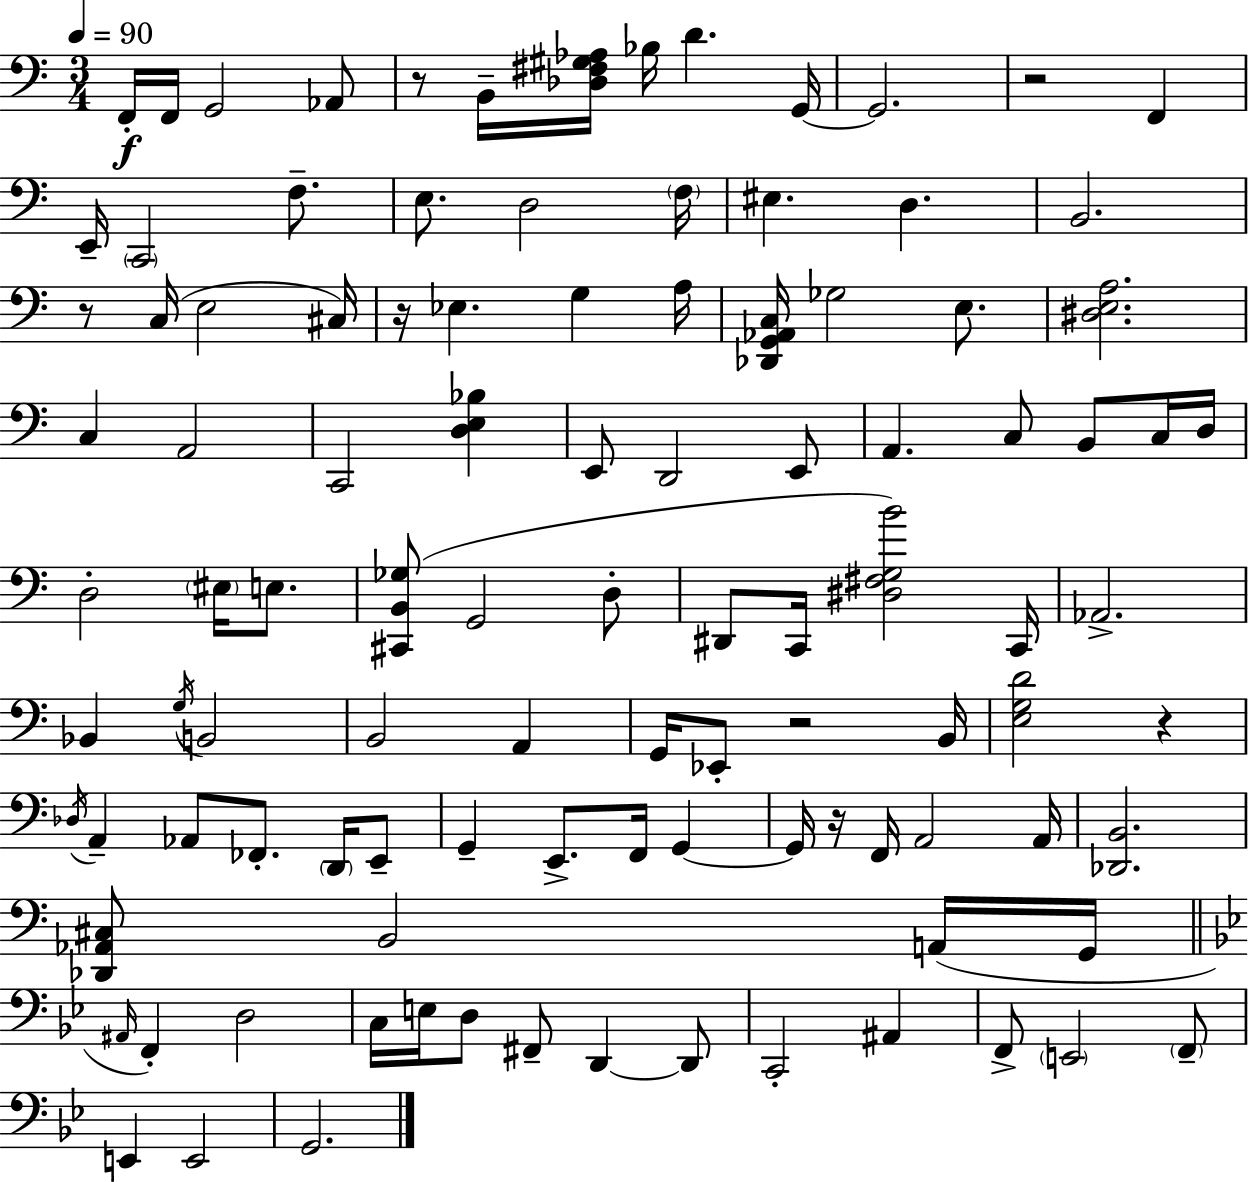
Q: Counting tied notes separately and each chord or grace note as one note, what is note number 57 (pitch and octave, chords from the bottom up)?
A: B2